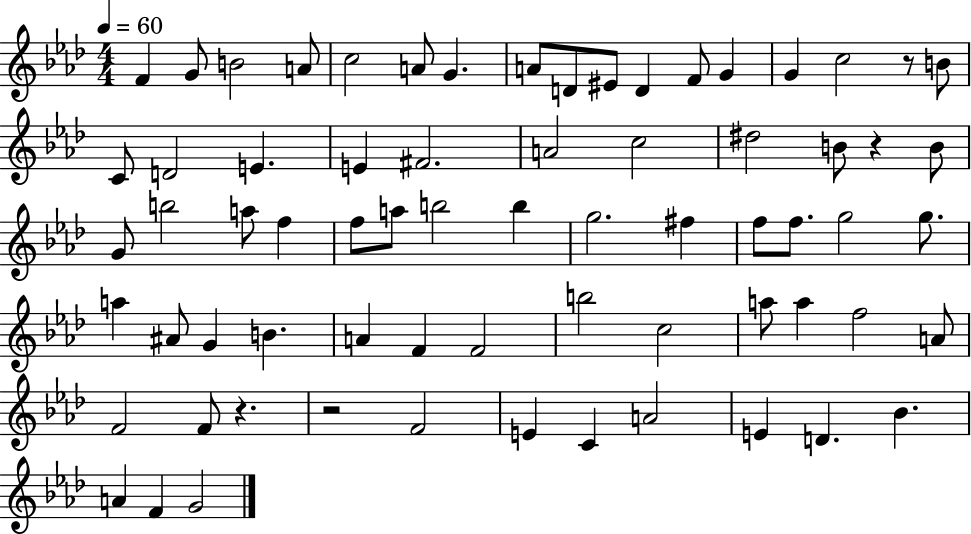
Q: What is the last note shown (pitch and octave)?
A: G4